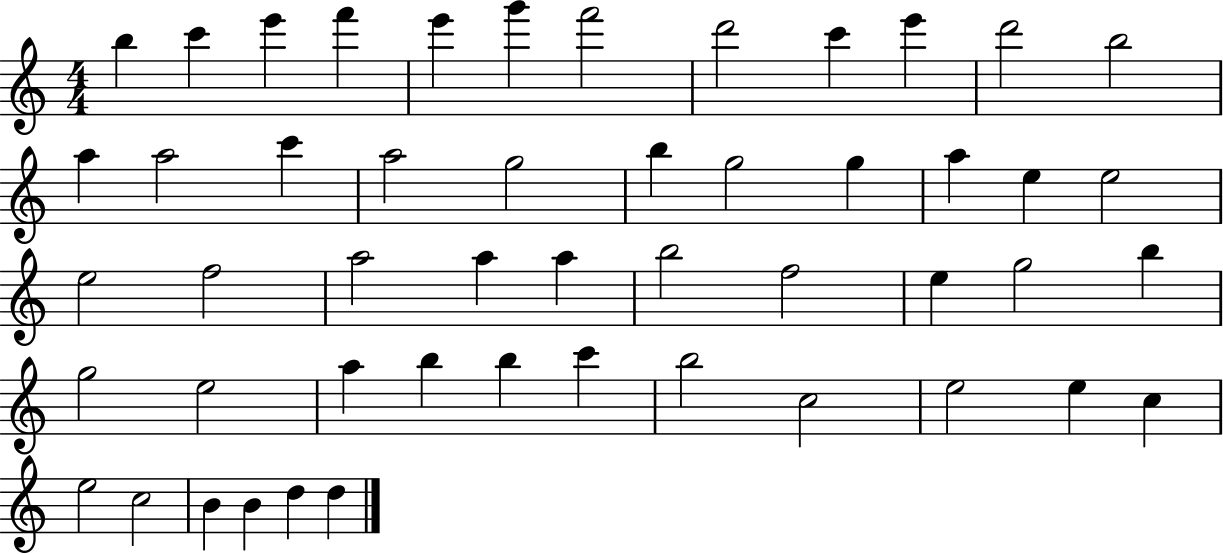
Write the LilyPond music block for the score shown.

{
  \clef treble
  \numericTimeSignature
  \time 4/4
  \key c \major
  b''4 c'''4 e'''4 f'''4 | e'''4 g'''4 f'''2 | d'''2 c'''4 e'''4 | d'''2 b''2 | \break a''4 a''2 c'''4 | a''2 g''2 | b''4 g''2 g''4 | a''4 e''4 e''2 | \break e''2 f''2 | a''2 a''4 a''4 | b''2 f''2 | e''4 g''2 b''4 | \break g''2 e''2 | a''4 b''4 b''4 c'''4 | b''2 c''2 | e''2 e''4 c''4 | \break e''2 c''2 | b'4 b'4 d''4 d''4 | \bar "|."
}